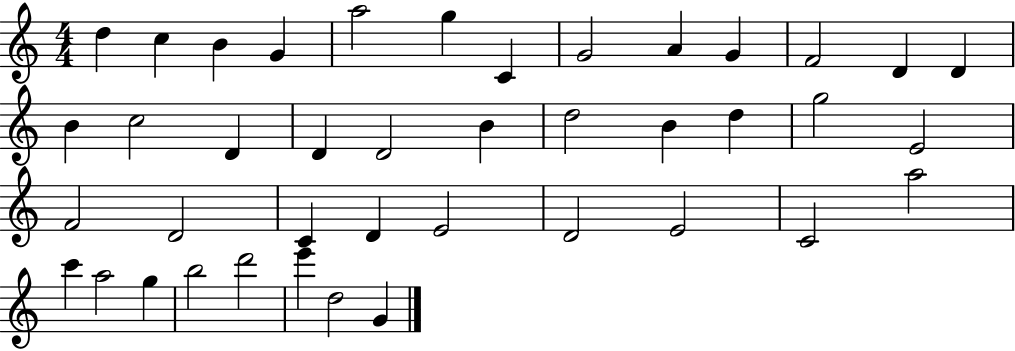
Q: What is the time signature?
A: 4/4